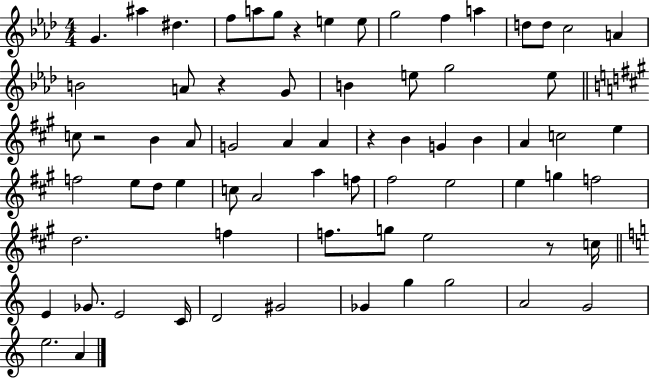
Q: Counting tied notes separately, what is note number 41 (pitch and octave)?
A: A5